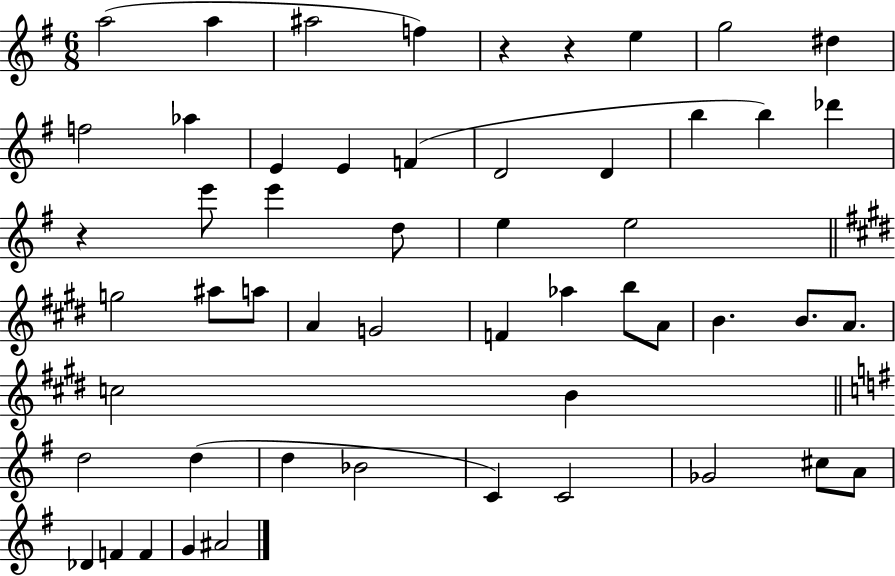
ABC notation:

X:1
T:
M:6/8
L:1/8
K:G
(a4 a2 | ^a4 =f2) | z2 z2 e2 | g4 ^d2 |
=f4 _a2 | E2 E2 (=F2 | D4 D2 | b2 b2) _d'2 |
z2 e' e'2 d | e2 e4 ||
K:E
=g4 ^a =a | A2 =G4 | =F2 _a2 b =A | B3 B3/2 A3/2 |
=c4 B2 ||
K:G
d4 (d2 | d2 _B4 | C2) C4 | _G4 ^c A |
_D2 =F2 =F2 | G2 ^A4 |]